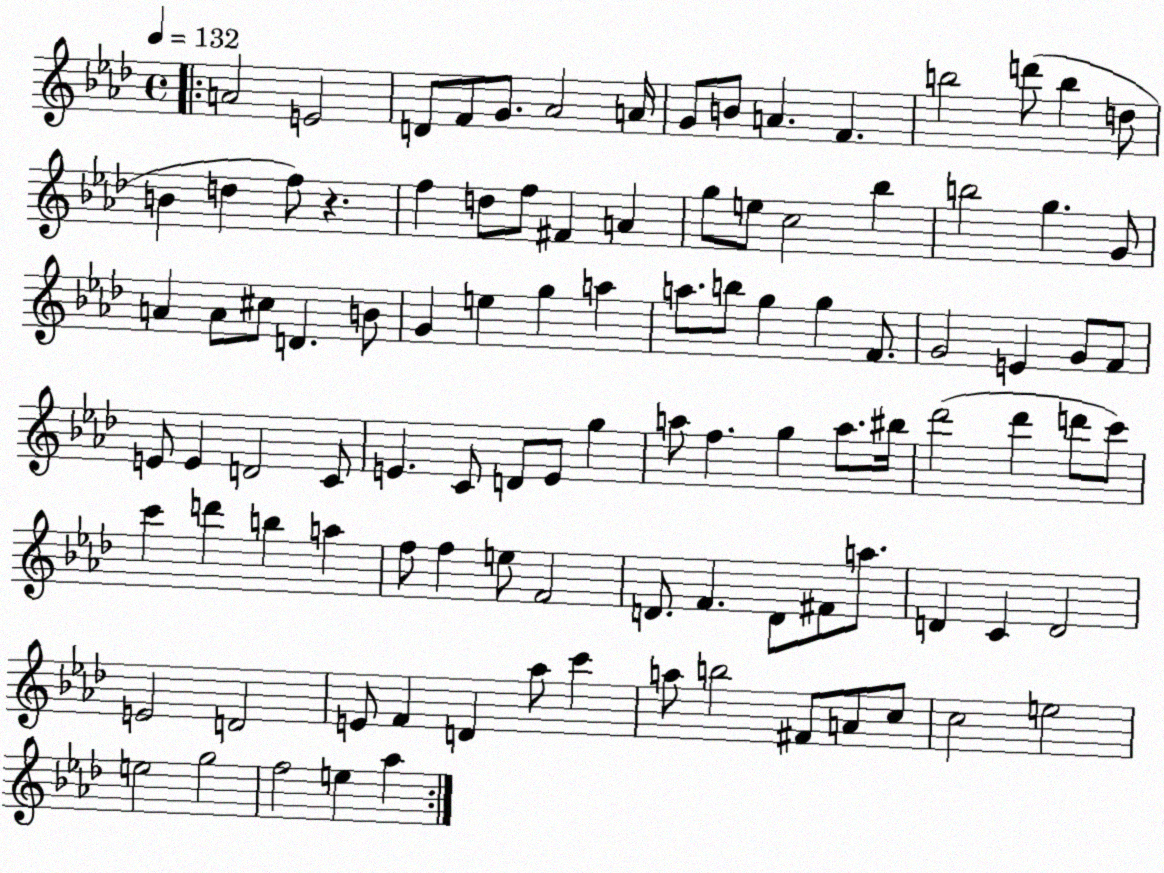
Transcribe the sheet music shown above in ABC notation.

X:1
T:
M:C
L:1/8
Q:1/4=132
K:Ab
|: =A4 =E4 | =D F G3/2 A4 =A/2 | G =B =A3 F3 | =b4 (=d' =b2 =d |
=B2 =d2 f) z3 | f2 =d f ^F2 =A2 | g =e c4 b2 | =b4 g3 G |
=A2 =A ^c =D3 =B | G2 =e2 g2 =a2 | =a3/2 =b g2 g2 F3/2 | G4 =E2 G F |
=E =E2 =D4 C | =E3 C =D =E g2 | =a f3 g2 =a3/2 ^b/2 | (d'4 d'2 =d' c') |
c'2 =d'2 =b2 =a2 | f f2 =e F4 | =D3/2 F3 =D ^F =a3/2 | =D2 C2 =D4 |
=E4 =D4 | =E F2 =D2 a c'2 | =a =b4 ^F =A c | c4 =e4 |
=e4 g4 | f4 =e2 a2 :|